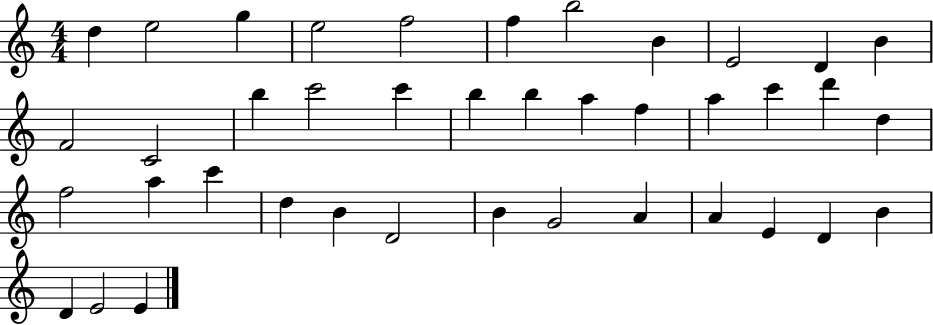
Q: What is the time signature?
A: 4/4